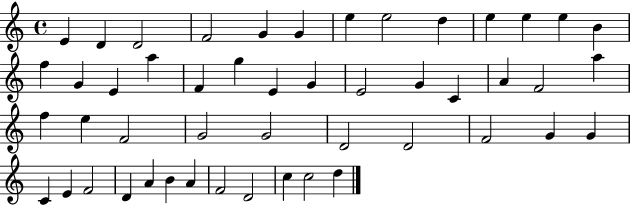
X:1
T:
M:C
L:1/8
K:C
E2 D2 D4 | F4 G2 G2 | e2 e4 d2 | e2 e2 e2 B2 |
f2 G2 E2 a2 | F2 g2 E2 G2 | E4 G2 C2 | A2 F4 a2 |
f2 e2 F4 | G4 G4 | D4 D4 | F4 G2 G2 |
C2 E2 F4 | D2 A2 B2 A2 | F4 D4 | c2 c4 d2 |]